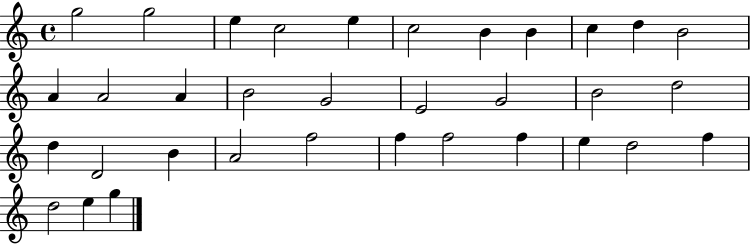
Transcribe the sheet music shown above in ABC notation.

X:1
T:
M:C
L:1/8
K:C
g4 g4 | e2 c4 e2 | c4 B2 B2 | c2 d2 B4 |
A2 A4 A2 | B4 G4 | E4 G4 | B4 d4 |
d2 D4 B2 | A4 f4 | f2 f4 f2 | e2 d4 f2 |
d4 e2 g2 |]